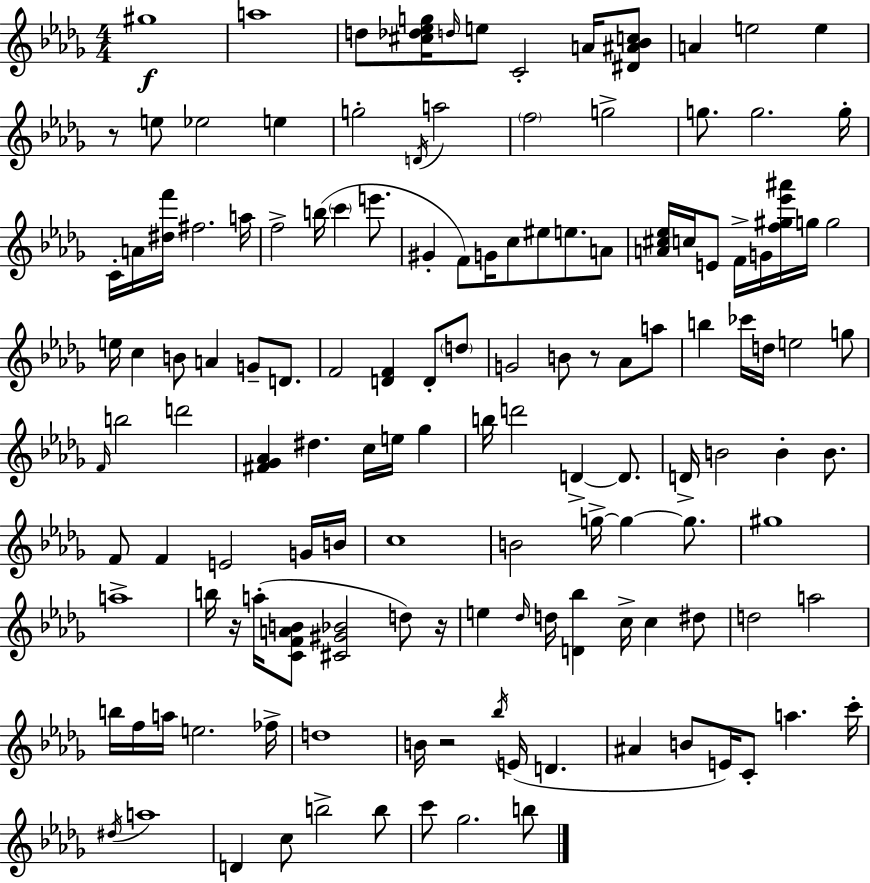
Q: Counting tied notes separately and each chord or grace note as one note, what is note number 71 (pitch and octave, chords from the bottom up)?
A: D#5